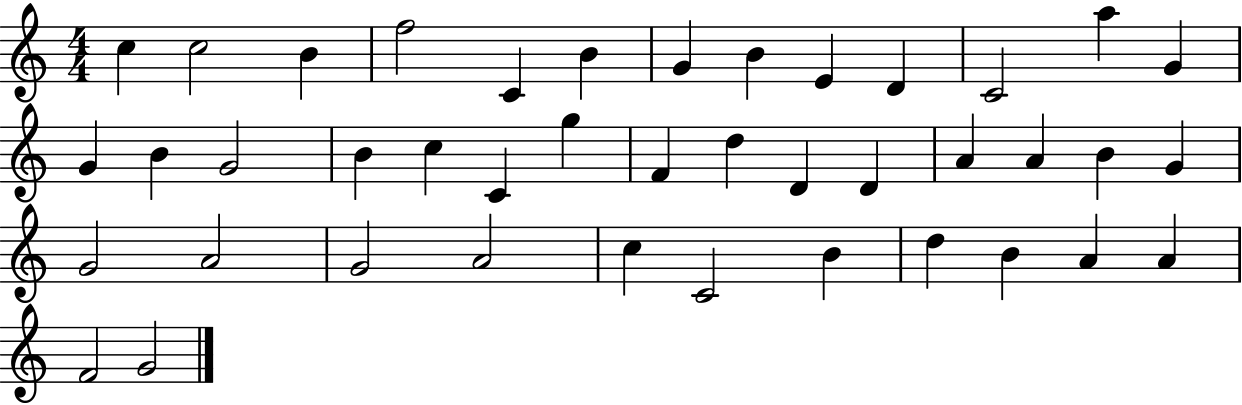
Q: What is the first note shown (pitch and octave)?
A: C5